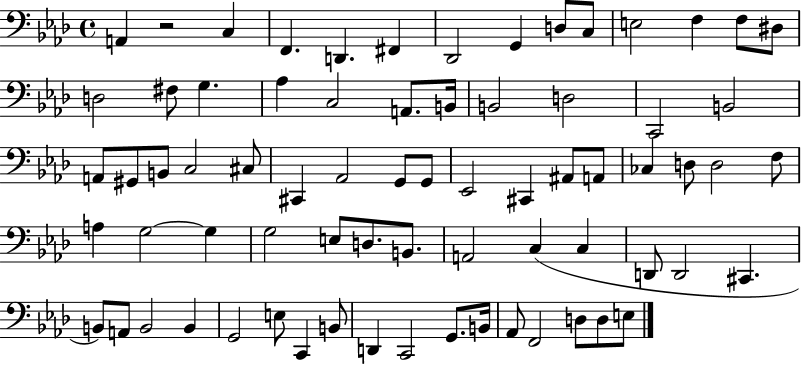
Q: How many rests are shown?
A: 1